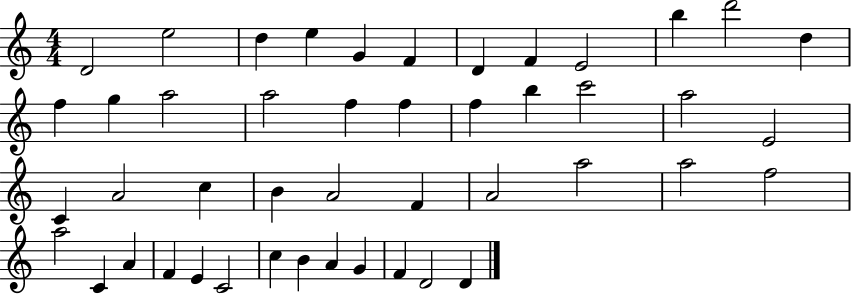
D4/h E5/h D5/q E5/q G4/q F4/q D4/q F4/q E4/h B5/q D6/h D5/q F5/q G5/q A5/h A5/h F5/q F5/q F5/q B5/q C6/h A5/h E4/h C4/q A4/h C5/q B4/q A4/h F4/q A4/h A5/h A5/h F5/h A5/h C4/q A4/q F4/q E4/q C4/h C5/q B4/q A4/q G4/q F4/q D4/h D4/q